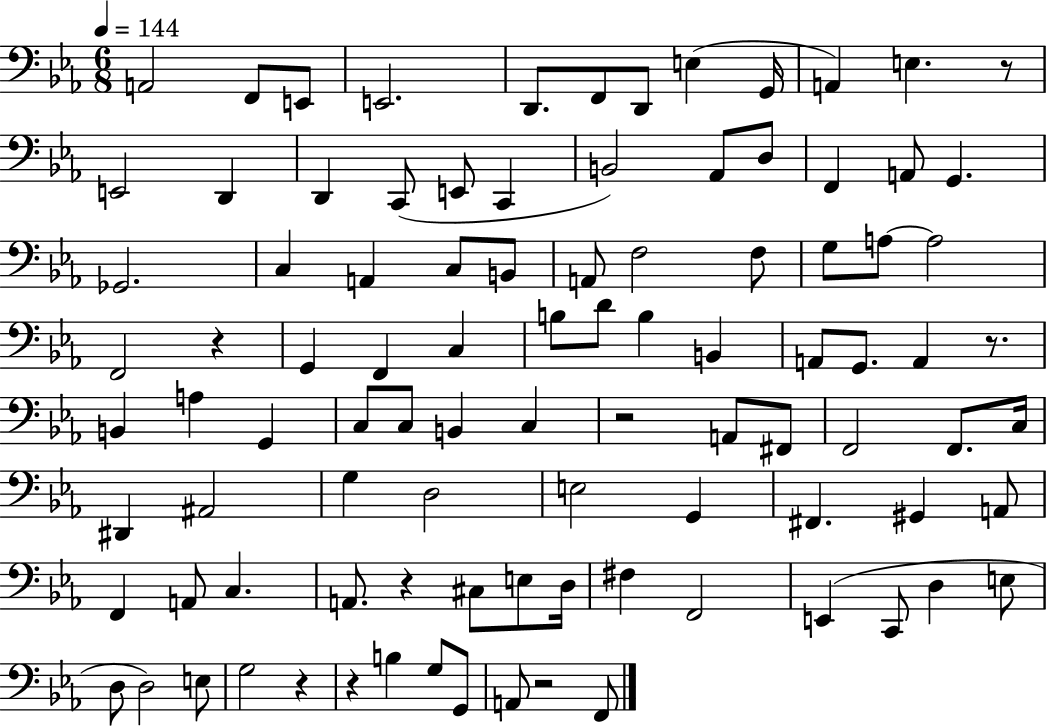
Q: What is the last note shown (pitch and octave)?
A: F2